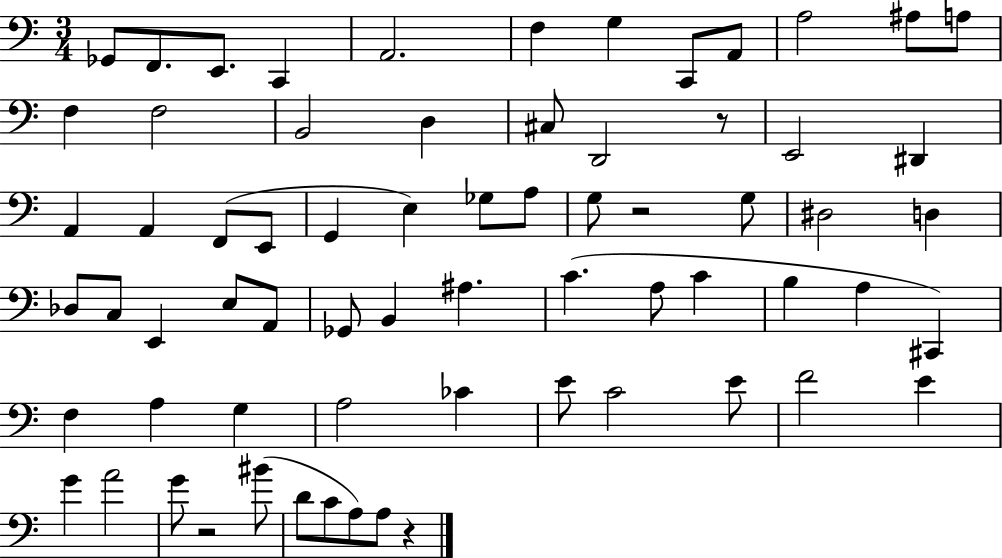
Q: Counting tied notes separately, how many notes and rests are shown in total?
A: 68